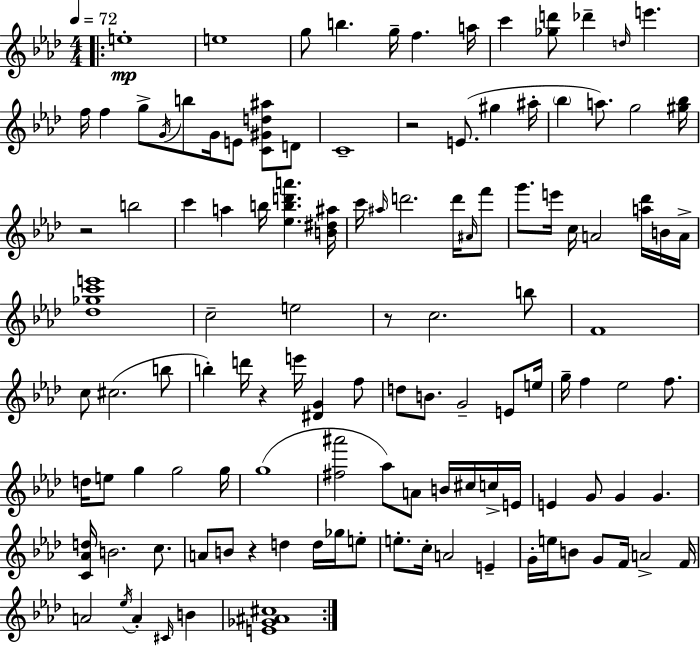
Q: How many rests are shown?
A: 5